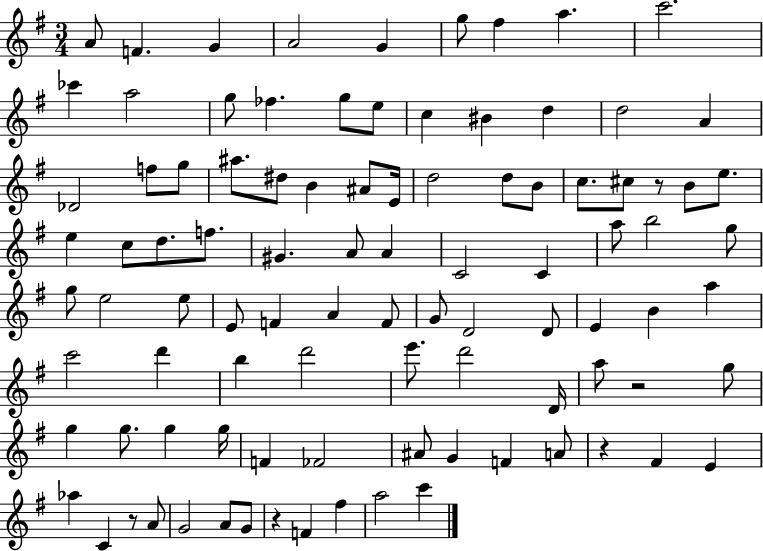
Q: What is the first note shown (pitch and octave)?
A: A4